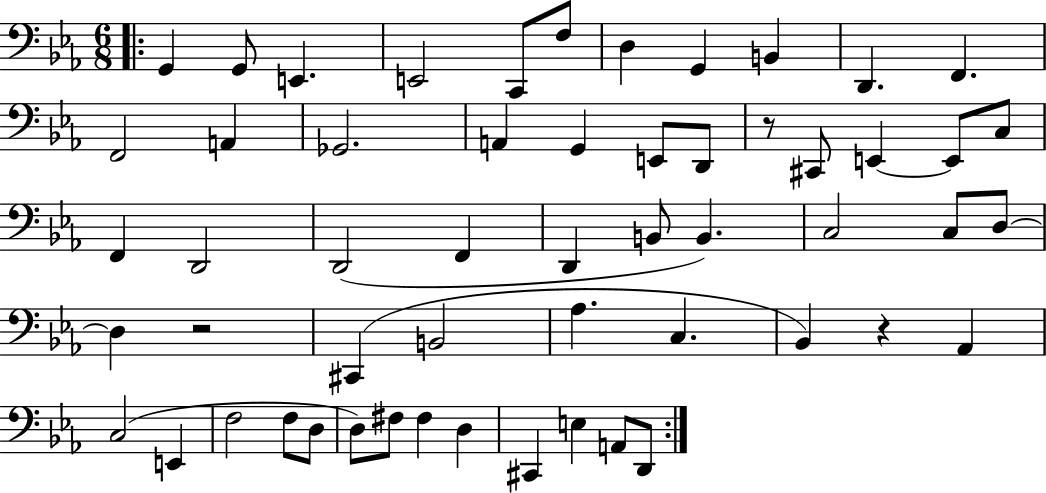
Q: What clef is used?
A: bass